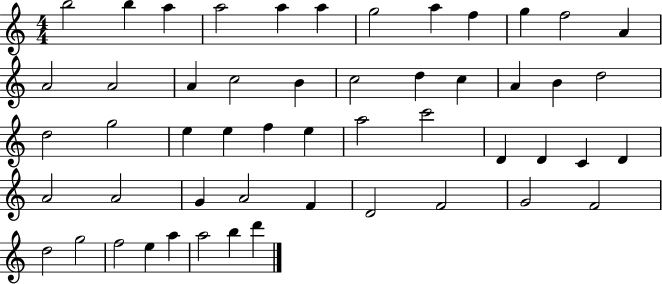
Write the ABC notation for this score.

X:1
T:
M:4/4
L:1/8
K:C
b4 b2 a2 | a4 a2 a2 | g4 a2 f2 | g2 f4 A2 |
A4 A4 | A2 c4 B2 | c4 d2 c2 | A2 B2 d4 |
d4 g4 | e2 e2 f2 e2 | a4 c'4 | D2 D2 C2 D2 |
A4 A4 | G2 A4 F2 | D4 F4 | G4 F4 |
d4 g4 | f4 e2 a2 | a4 b2 d'2 |]